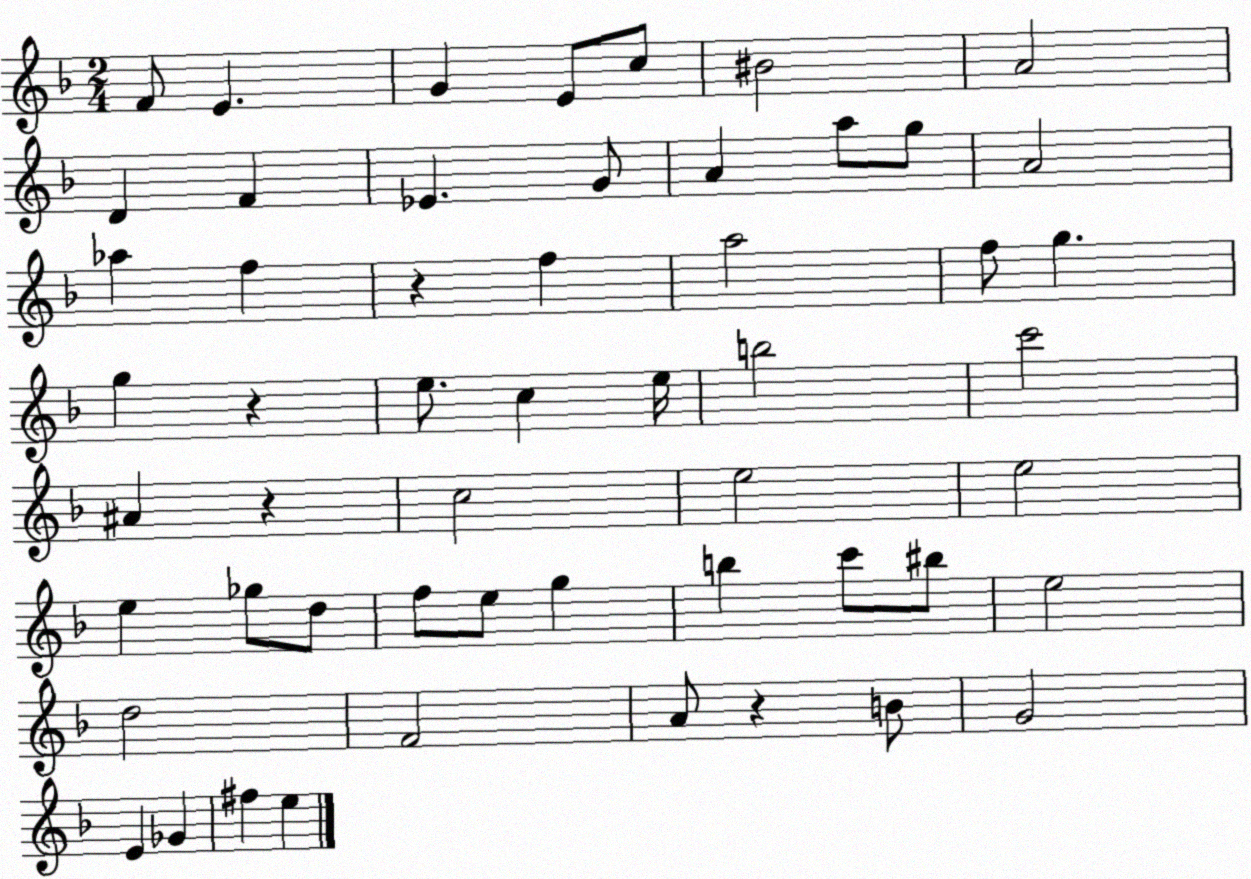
X:1
T:
M:2/4
L:1/8
K:F
F E3 | G2 E c | ^B4 | A4 |
D2 F2 | _E3 G | A2 a g | A4 |
_a2 f2 | z2 f2 | a4 | f g3 |
g2 z2 | e3/2 c2 e/2 | =b4 | c'4 |
^A2 z2 | c4 | e4 | e4 |
e2 _g d | f e g2 | =b2 c' ^b | e4 |
d4 | F4 | A z2 =B | G4 |
E2 _G2 | ^f2 e2 |]